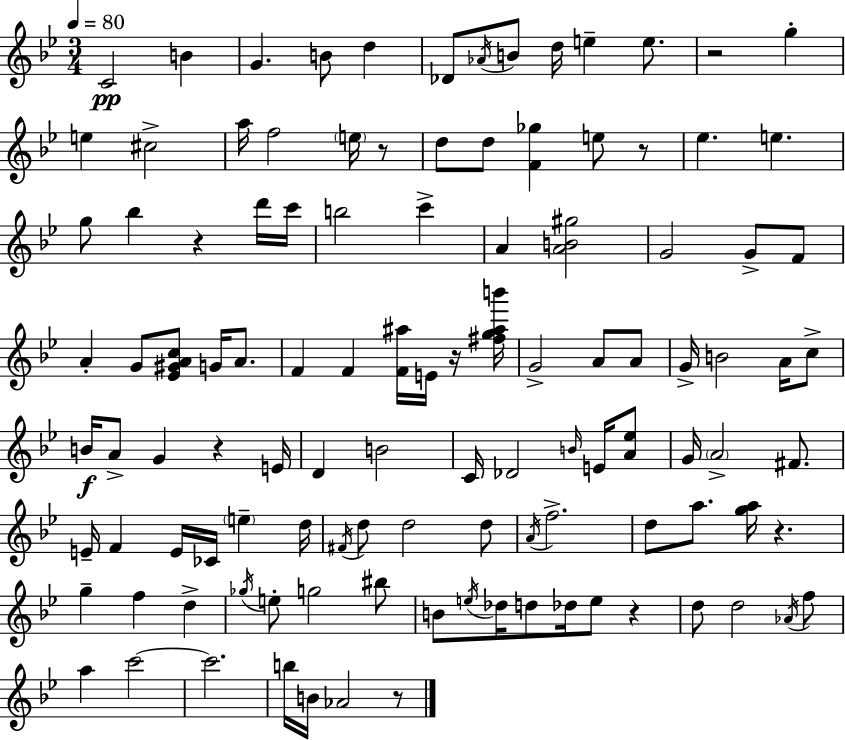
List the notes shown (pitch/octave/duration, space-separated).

C4/h B4/q G4/q. B4/e D5/q Db4/e {Ab4/s} B4/e D5/s E5/q E5/e. R/h G5/q E5/q C#5/h A5/s F5/h E5/s R/e D5/e D5/e [F4,Gb5]/q E5/e R/e Eb5/q. E5/q. G5/e Bb5/q R/q D6/s C6/s B5/h C6/q A4/q [A4,B4,G#5]/h G4/h G4/e F4/e A4/q G4/e [Eb4,G#4,A4,C5]/e G4/s A4/e. F4/q F4/q [F4,A#5]/s E4/s R/s [F#5,G5,A#5,B6]/s G4/h A4/e A4/e G4/s B4/h A4/s C5/e B4/s A4/e G4/q R/q E4/s D4/q B4/h C4/s Db4/h {B4/s} E4/s [A4,Eb5]/e G4/s A4/h F#4/e. E4/s F4/q E4/s Cb4/s E5/q D5/s {F#4/s} D5/e D5/h D5/e {A4/s} F5/h. D5/e A5/e. [G5,A5]/s R/q. G5/q F5/q D5/q {Gb5/s} E5/e G5/h B#5/e B4/e {E5/s} Db5/s D5/e Db5/s E5/e R/q D5/e D5/h {Ab4/s} F5/e A5/q C6/h C6/h. B5/s B4/s Ab4/h R/e